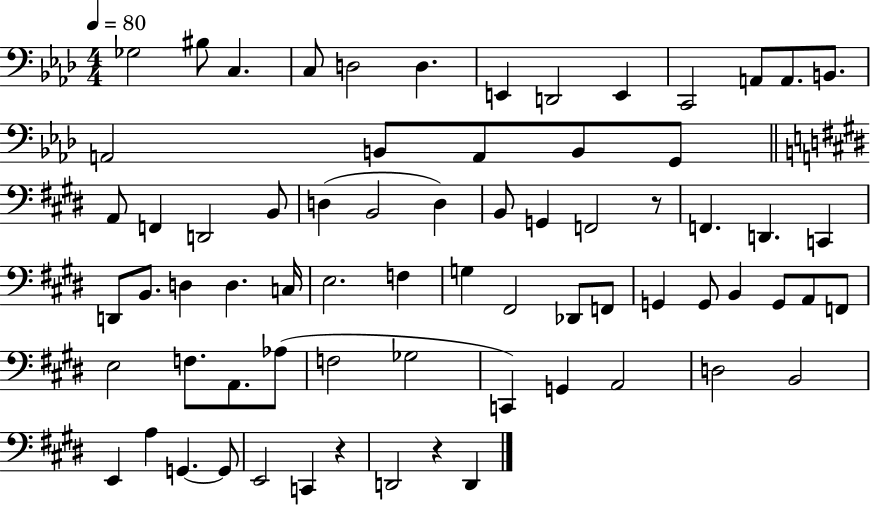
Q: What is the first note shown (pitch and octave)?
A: Gb3